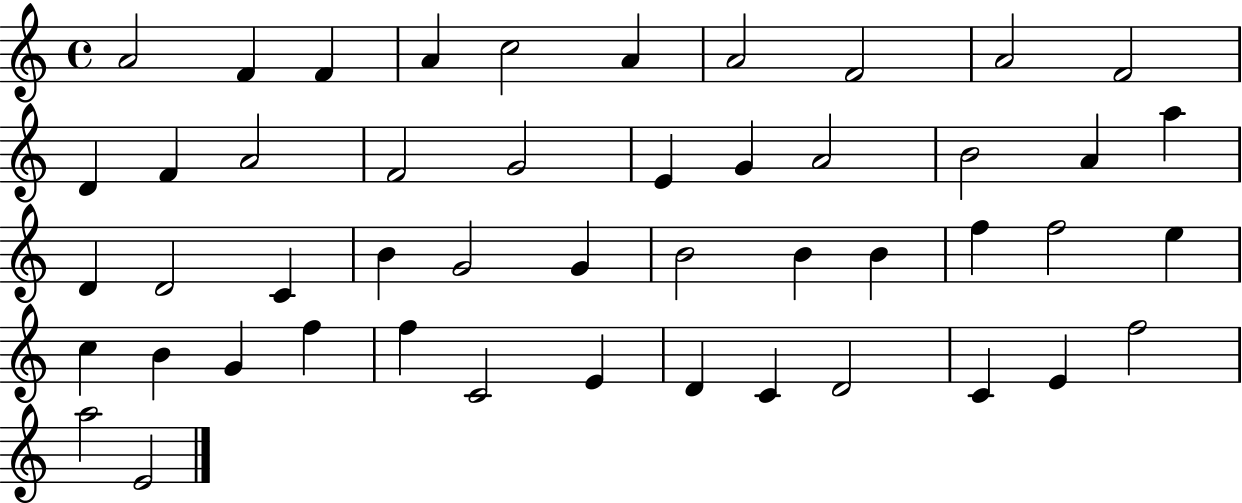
A4/h F4/q F4/q A4/q C5/h A4/q A4/h F4/h A4/h F4/h D4/q F4/q A4/h F4/h G4/h E4/q G4/q A4/h B4/h A4/q A5/q D4/q D4/h C4/q B4/q G4/h G4/q B4/h B4/q B4/q F5/q F5/h E5/q C5/q B4/q G4/q F5/q F5/q C4/h E4/q D4/q C4/q D4/h C4/q E4/q F5/h A5/h E4/h